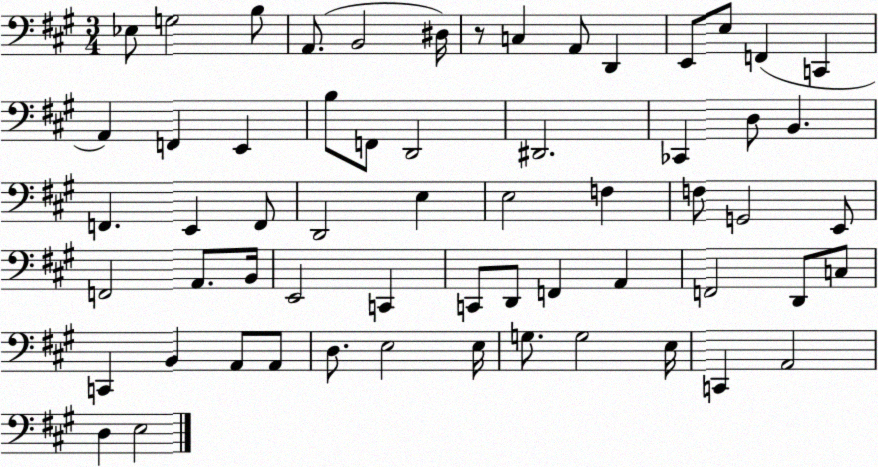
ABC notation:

X:1
T:
M:3/4
L:1/8
K:A clef=bass
_E, =G,4 B, | (A,,3/2 B,,4 ^D,/2) | z =C,2 A,, D,,2 | E,, E, (=F,,2 =C,,2 |
A,,2) =F,,2 E,,2 | B, =F,, D,,4 | ^D,,6 | _C,,2 D, B,,3 |
=F,,3 E,,2 =F,, | D,,4 E,2 | E,4 =F,2 | =F, =G,,4 E,, |
=F,,4 A,,3/2 B,,/2 | E,,4 =C,,2 | =C,, D,, =F,,2 A,,2 | =F,,4 D,, =C, |
=C,,2 B,,2 A,, A,, | D,3/2 E,4 E,/2 | =G,3/2 =G,4 E,/2 | =C,,2 A,,4 |
D,2 E,4 |]